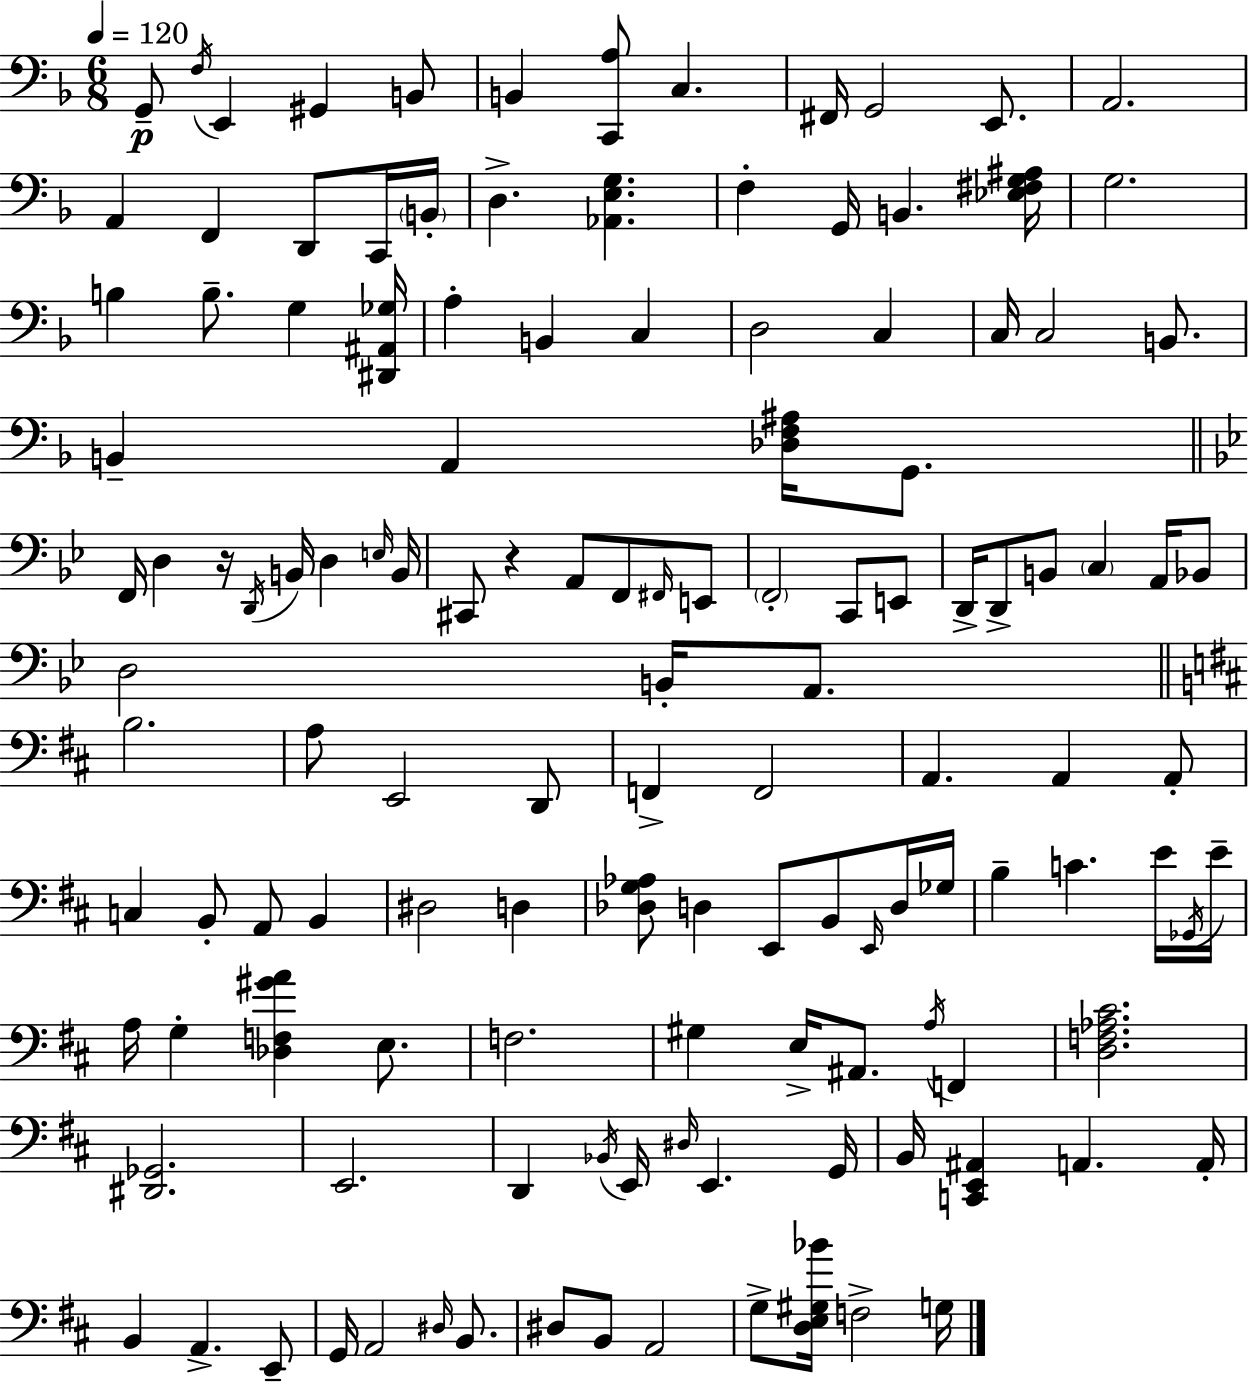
X:1
T:
M:6/8
L:1/8
Q:1/4=120
K:Dm clef=bass
!p!!tenuto!G,, {/F,/2} E,,2 ^G,,2 =B,, | =B,,2 [C,,A,] C,3 | ^F,,/2 G,,4 E,,3/2 | A,,6 |
A,,2 F,,2 D,, C,,/2 .=B,,/2 | !accent!D,3 [_A,,E,G,]3 | .F,2 G,,/2 =B,,3 [_E,^F,G,^A,]/2 | G,6 |
=B,2 !tenuto!=B,3/2 G,2 [^D,,^A,,_G,]/2 | .A,2 =B,,2 C,2 | D,4 C,2 | C,/2 C,4 =B,,3/2 |
!tenuto!=B,,2 A,,2 [_D,F,^A,]/2 G,,3/2 ||
K:Bb clef=bass
F,,/2 D,2 z/2 {/D,,/2} =B,,/2 D,2 {=E,/2} =B,,/2 | ^C,, z2 A,, F,, {^F,,/2} =E,, | .F,,4 C,, =E,, | !accent!D,,/2 !accent!D,, =B,, C,2 A,,/2 _B,, |
D,4 .=B,,/2 A,,3/2 ||
K:D clef=bass
B,6 | A, E,,4 D,, | !accent!=F,,2 =F,,4 | A,,3 A,,2 .A,, |
=C,2 .B,, A,, B,,2 | ^D,4 =D,2 | [_D,G,_A,] =D,2 E,, B,, {E,,/2} =D,/2 _G,/2 | !tenuto!B,2 =C3 E/2 {/_G,,/2} !tenuto!E/2 |
A,/2 .G,2 [_D,=F,^GA]2 E,3/2 | =F,6 | ^G,2 !accent!E,/2 ^A,,3/2 {/=A,/2} =F,,2 | [D,=F,_A,C]6 |
[^D,,_G,,]6 | E,,6 | D,,2 {/_B,,/2} E,,/2 {^D,/2} E,,3 G,,/2 | B,,/2 [=C,,E,,^A,,]2 =A,,3 .=A,,/2 |
B,,2 !accent!A,,3 !tenuto!E,, | G,,/2 A,,4 {^D,/2} B,,3/2 | ^D, B,, A,,4 | !accent!G, [D,E,^G,_B]/2 !accent!=F,4 =G,/2 |]